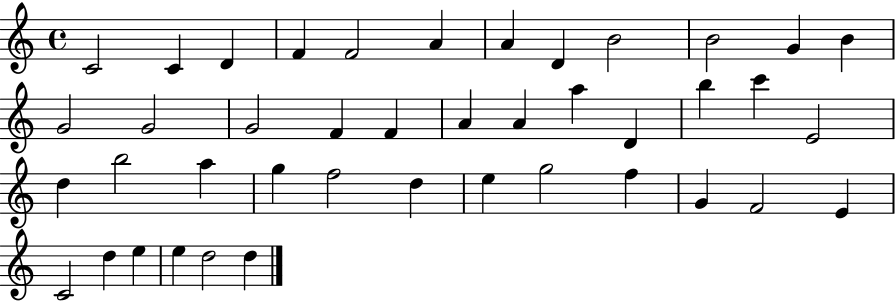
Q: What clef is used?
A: treble